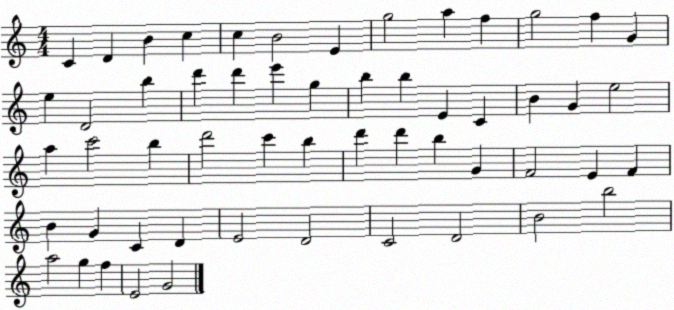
X:1
T:
M:4/4
L:1/8
K:C
C2 D2 B2 c2 | c2 B4 E2 | g4 a2 f2 | g4 f2 G2 |
e2 D4 b2 | d'2 d'2 e'2 g2 | b2 b2 E2 C2 | B2 G2 e4 |
a2 c'4 b2 | d'4 c'2 b2 | d'2 d'2 b2 G2 | F4 E2 F2 |
B2 G2 C2 D2 | E4 D4 | C4 D4 | B4 b4 |
a4 g2 f2 | E4 G4 |]